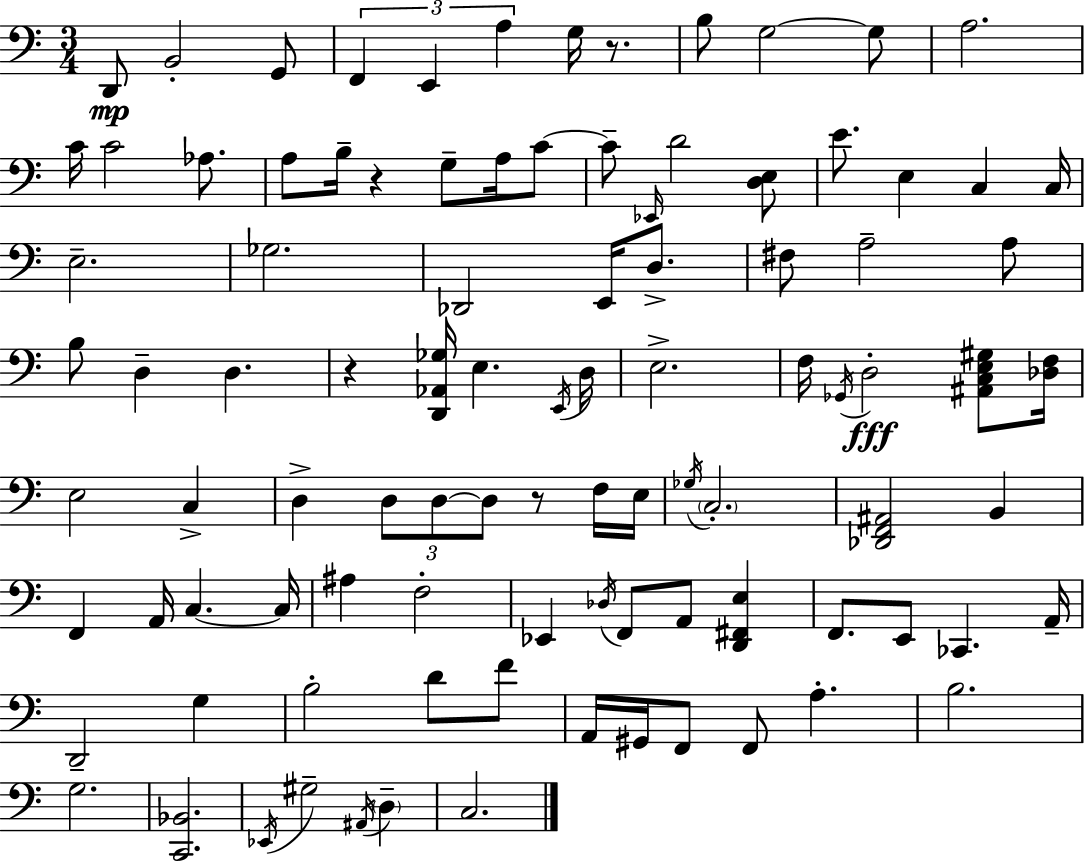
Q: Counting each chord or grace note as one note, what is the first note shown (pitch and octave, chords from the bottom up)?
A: D2